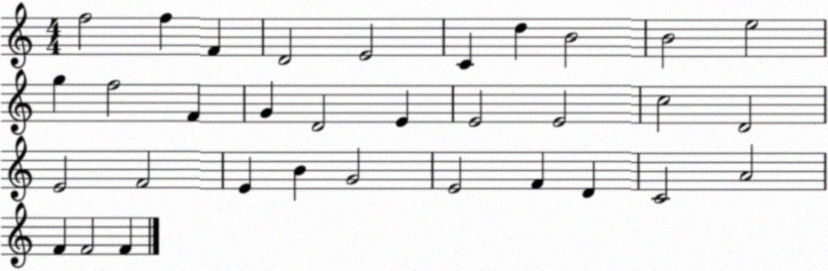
X:1
T:
M:4/4
L:1/8
K:C
f4 f2 F2 | D4 E4 | C2 d2 B4 | B4 e4 |
g2 f4 F2 | G2 D4 E2 | E4 E4 | c4 D4 |
E4 F4 | E2 B2 G4 | E4 F2 D2 | C4 A4 |
F2 F4 F2 |]